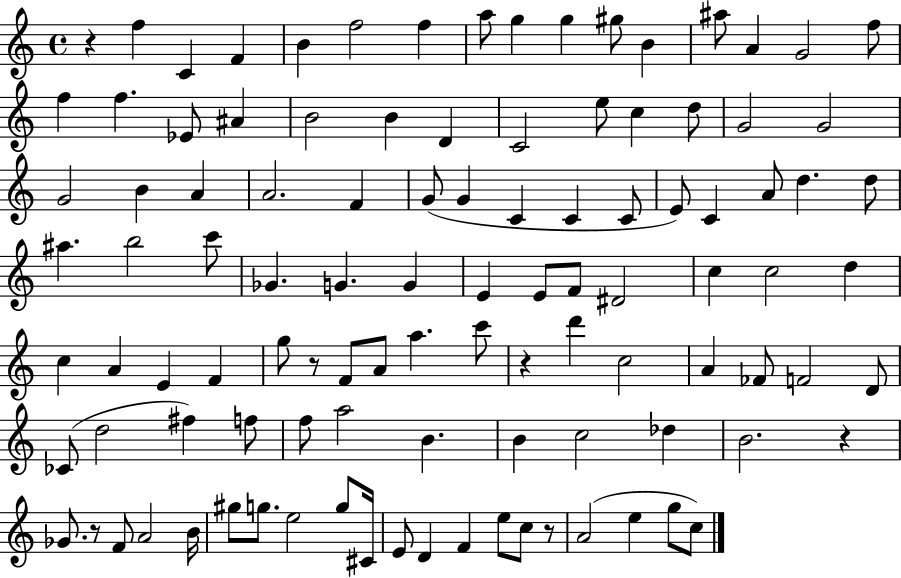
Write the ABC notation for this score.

X:1
T:
M:C
L:1/8
K:C
z2 f2 C2 F2 | B2 f4 f2 | a g2 g2 ^g B2 | ^a =A2 G4 f |
f2 f3 _E ^A2 | B4 B2 D2 | C4 e c2 d | G4 G4 |
G4 B2 A2 | A6 F2 | (G G2 C2 C2 C | E) C2 A d3 d |
^a3 b4 c' | _G3 =G3 =G2 | E2 E F ^D4 | c2 c4 d2 |
c2 A2 E2 F2 | g z F A a3 c' | z2 d'2 c4 | A2 _F =F4 D |
(_C d4 ^f2) =f | f a4 B3 | B2 c4 _d2 | B6 z2 |
_G3/2 z F A4 B/2 | ^g =g3/2 e4 =g ^C/2 | E D2 F2 e c z | (A4 e2 g c) |]